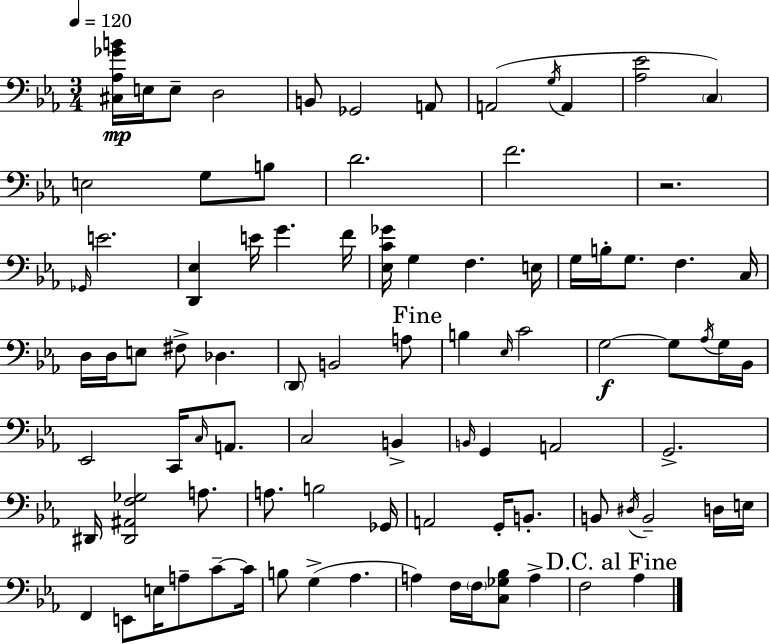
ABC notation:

X:1
T:
M:3/4
L:1/8
Q:1/4=120
K:Cm clef=bass
!mp![^C,A,_G=B]/2 =E,/2 !tenuto!=E, D,4 | =B,, _G,,4 =A,, | (=A,,4 {/G,/2} =A,,2 | [A,E]4 C,2) |
=E,4 G, =B, | D6 | F6 | z6 |
{_G,,/2} =E6 | [D,,E,]2 =E/2 G3 F/2 | [E,C_G]/2 =G,2 F,3 =E,/2 | G,/2 .=B,/2 G,3/2 F,3 C,/2 |
D,/2 D,/2 =E, !accent!^F, _D,3 | D,, =B,,4 =A, "^Fine"| =B,2 {E,/2} C4 | !f!G,4- G, {/A,/2} G,/2 B,,/2 |
E,,4 C,,/2 {C,/2} =A,,3/2 | C,4 !accent!=B,,2 | {=B,,/2} G,,2 =A,,4 | !accent!G,,6 |
^D,,/2 [^D,,^A,,F,_G,]4 =A,3/2 | =A,3/2 =B,4 _G,,/2 | =A,,4 .G,,/2 .=B,,3/2 | =B,, {/^D,/2} !tenuto!=B,,4 =D,/2 =E,/2 |
F,,2 =E,, =E,/2 !tenuto!=A, !tenuto!C- C/2 | =B, (!accent!G,2 A,3 | =A,2) F,/2 F,/2 [C,_G,B,] !accent!=A,2 | F,4 A,2 "^D.C. al Fine"|]